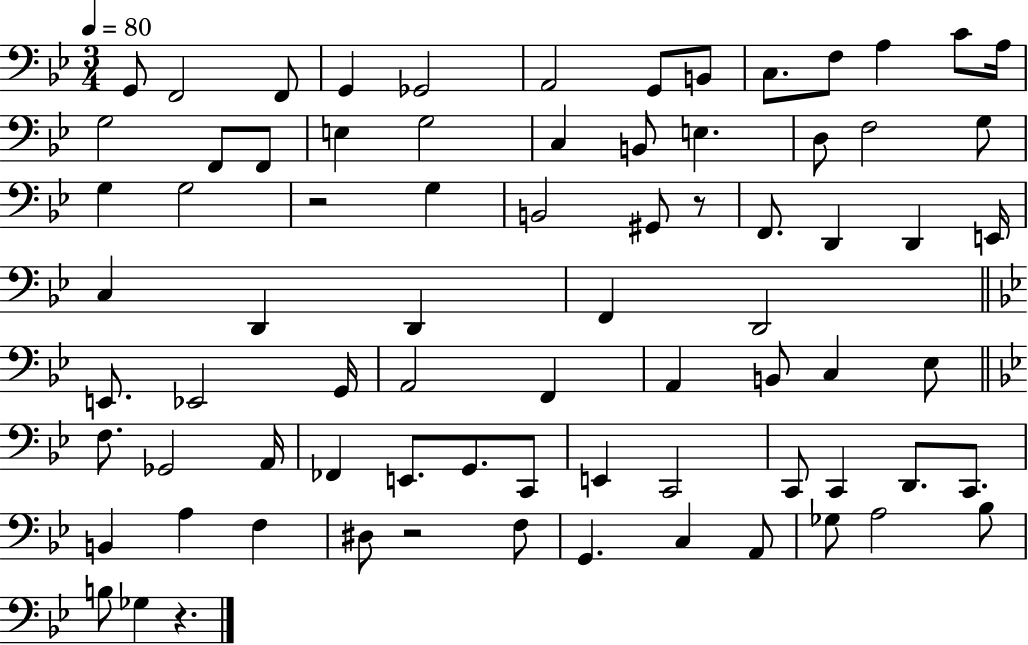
G2/e F2/h F2/e G2/q Gb2/h A2/h G2/e B2/e C3/e. F3/e A3/q C4/e A3/s G3/h F2/e F2/e E3/q G3/h C3/q B2/e E3/q. D3/e F3/h G3/e G3/q G3/h R/h G3/q B2/h G#2/e R/e F2/e. D2/q D2/q E2/s C3/q D2/q D2/q F2/q D2/h E2/e. Eb2/h G2/s A2/h F2/q A2/q B2/e C3/q Eb3/e F3/e. Gb2/h A2/s Fb2/q E2/e. G2/e. C2/e E2/q C2/h C2/e C2/q D2/e. C2/e. B2/q A3/q F3/q D#3/e R/h F3/e G2/q. C3/q A2/e Gb3/e A3/h Bb3/e B3/e Gb3/q R/q.